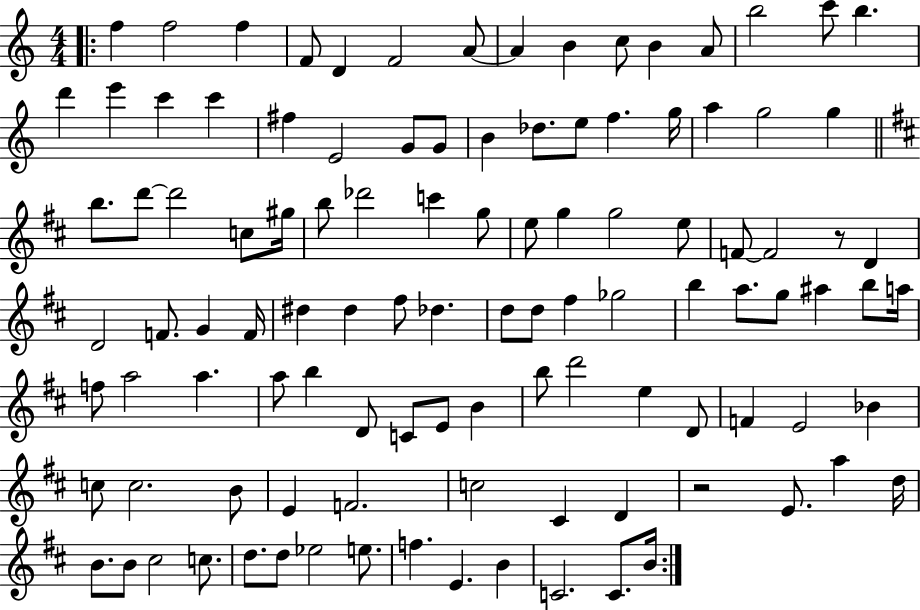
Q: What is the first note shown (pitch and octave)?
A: F5